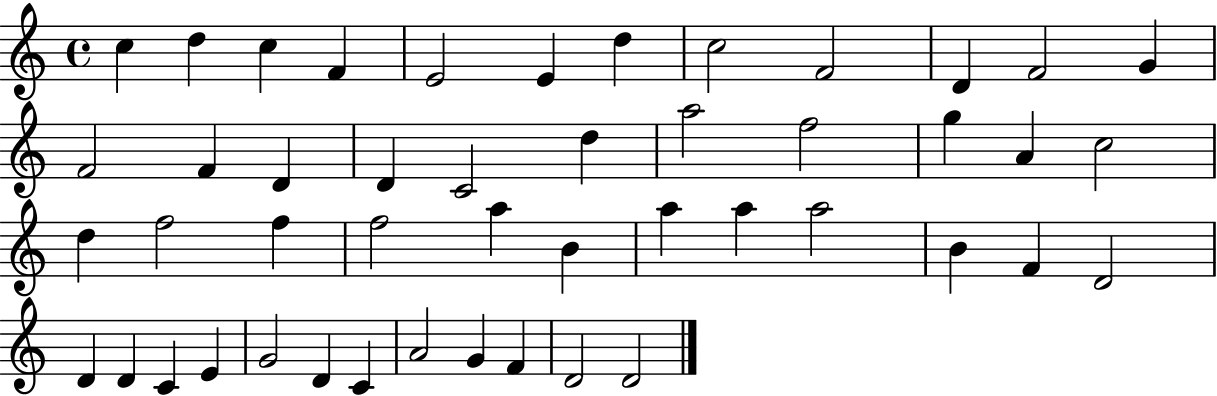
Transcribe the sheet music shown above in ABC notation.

X:1
T:
M:C
L:1/8
K:C
c2 d2 c2 F2 | E4 E2 d2 | c4 F4 | D2 F4 G2 |
F4 F2 D2 | D2 C4 d2 | a4 f4 | g2 A2 c4 |
d2 f4 f2 | f4 a2 B2 | a2 a2 a4 | B2 F2 D4 |
D2 D2 C2 E2 | G4 D2 C2 | A4 G2 F2 | D4 D4 |]